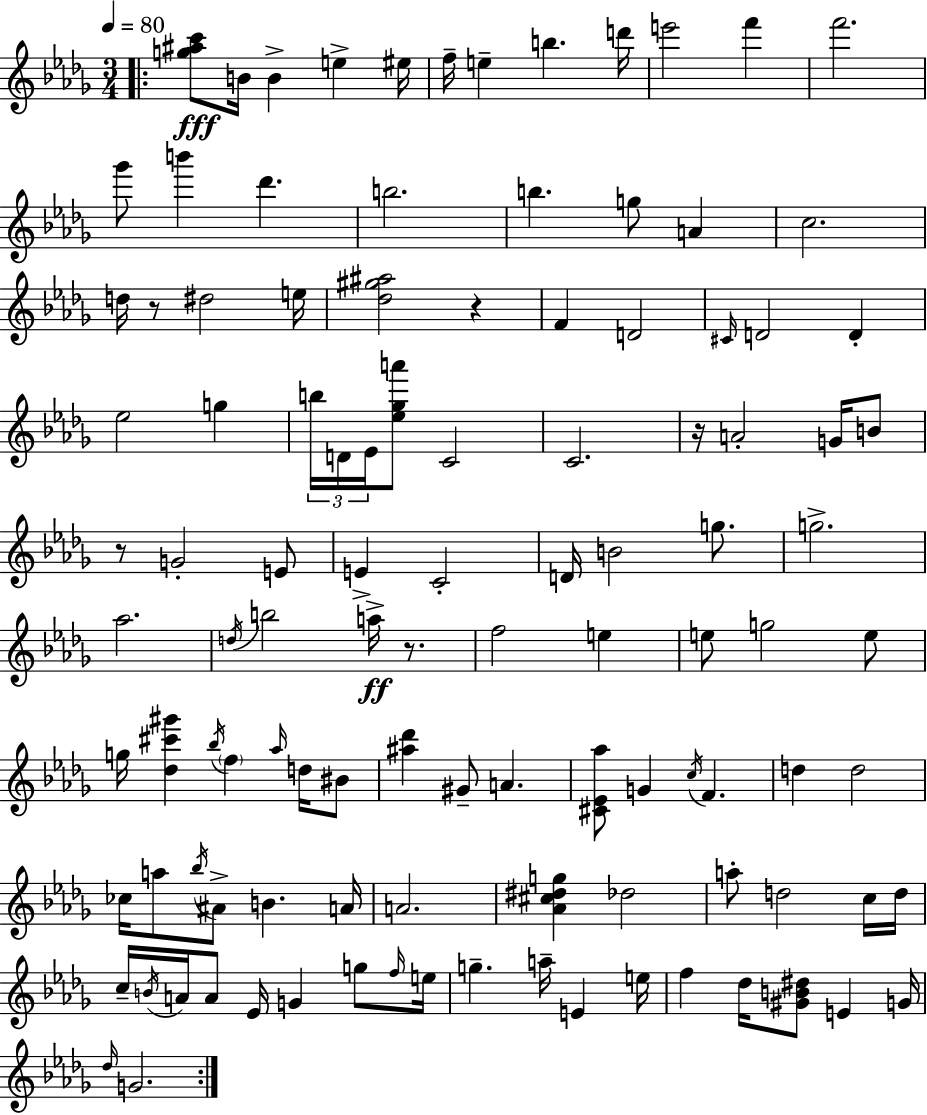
{
  \clef treble
  \numericTimeSignature
  \time 3/4
  \key bes \minor
  \tempo 4 = 80
  \repeat volta 2 { \bar ".|:" <g'' ais'' c'''>8\fff b'16 b'4-> e''4-> eis''16 | f''16-- e''4-- b''4. d'''16 | e'''2 f'''4 | f'''2. | \break ges'''8 b'''4 des'''4. | b''2. | b''4. g''8 a'4 | c''2. | \break d''16 r8 dis''2 e''16 | <des'' gis'' ais''>2 r4 | f'4 d'2 | \grace { cis'16 } d'2 d'4-. | \break ees''2 g''4 | \tuplet 3/2 { b''16 d'16 ees'16 } <ees'' ges'' a'''>8 c'2 | c'2. | r16 a'2-. g'16 b'8 | \break r8 g'2-. e'8 | e'4-> c'2-. | d'16 b'2 g''8. | g''2.-> | \break aes''2. | \acciaccatura { d''16 } b''2 a''16->\ff r8. | f''2 e''4 | e''8 g''2 e''8 | \break g''16 <des'' cis''' gis'''>4 \acciaccatura { bes''16 } \parenthesize f''4 \grace { aes''16 } d''16 bis'8 | <ais'' des'''>4 gis'8-- a'4. | <cis' ees' aes''>8 g'4 \acciaccatura { c''16 } f'4. | d''4 d''2 | \break ces''16 a''8 \acciaccatura { bes''16 } ais'8-> b'4. a'16 | a'2. | <aes' cis'' dis'' g''>4 des''2 | a''8-. d''2 c''16 d''16 | \break c''16-- \acciaccatura { b'16 } a'16 a'8 ees'16 g'4 g''8 \grace { f''16 } e''16 | g''4.-- a''16-- e'4 e''16 | f''4 des''16 <gis' b' dis''>8 e'4 g'16 | \grace { des''16 } g'2. | \break }
}